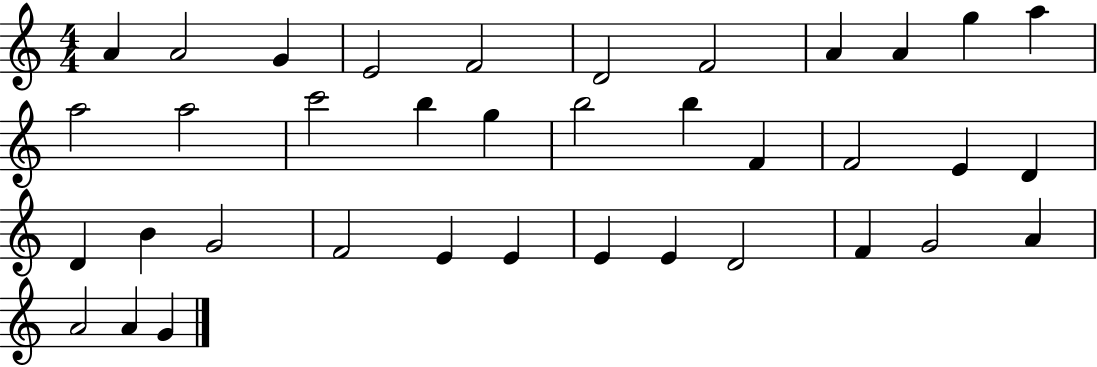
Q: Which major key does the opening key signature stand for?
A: C major